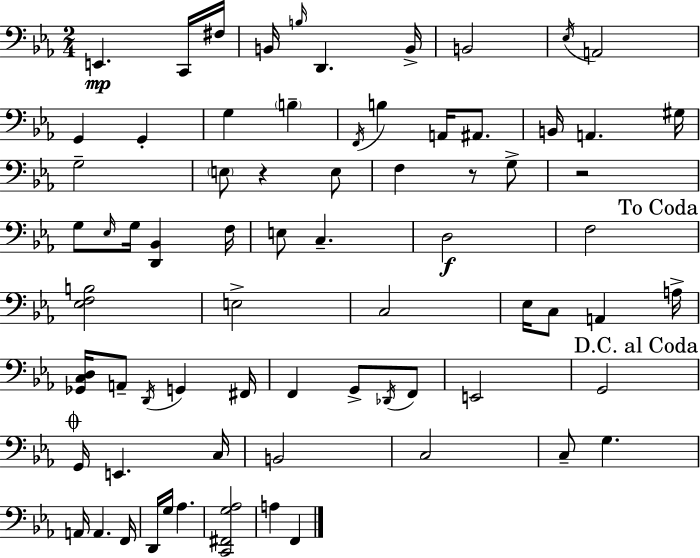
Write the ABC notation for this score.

X:1
T:
M:2/4
L:1/8
K:Cm clef=bass
!mp!=E,,3 C,,/2 ^F,/2 | =B,,/2 {=B,/2} D,,3 !accent!=B,,/2 | =B,,4 | {/E,/2} =A,,4 |
G,,2 .G,,2 | G,2 !tenuto!=B,2 | {/F,,/2} =B,2 =A,,/2 ^A,,3/2 | =B,,/2 =A,,3 ^G,/2 |
!tenuto!G,4 | =E, z2 =E, | F,2 z !accent!G, | z4 |
G, {E,/2} G,/2 [D,,B,,]2 F,/2 | =E, !tenuto!C,3 | !f!D,4 | F,4 "^To Coda"|
[E,F,=B,]4 | !accent!=E,4 | C,4 | E,/2 C, =A,,2 !accent!=A,/2 |
[_G,,C,D,]/2 !tenuto!=A,, {/D,,/2} =G,,2 ^F,,/2 | F,,2 !accent!G,, {/_D,,/2} F,, | =E,,4 | G,,4 "^D.C. al Coda"|
!coda!G,,/2 =E,,3 C,/2 | =B,,4 | C,4 | !tenuto!C, G,3 |
=A,,/2 =A,,3 F,,/2 | D,,/2 G,/2 A,3 | [C,,^F,,G,A,]4 | =A,2 F,,2 |]